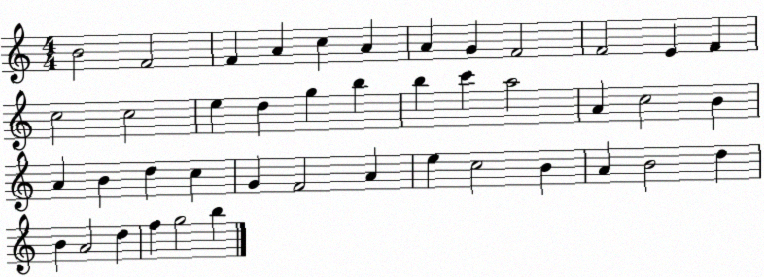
X:1
T:
M:4/4
L:1/8
K:C
B4 F4 | F2 A2 c2 A2 | A2 G2 F4 | F4 E2 F2 |
c4 c4 | e2 d2 g2 b2 | b2 c'2 a4 | A2 c4 B2 |
A2 B2 d2 c2 | G2 F4 A2 | e2 c4 B2 | A2 B4 d2 |
B2 A4 d2 | f2 g4 b2 |]